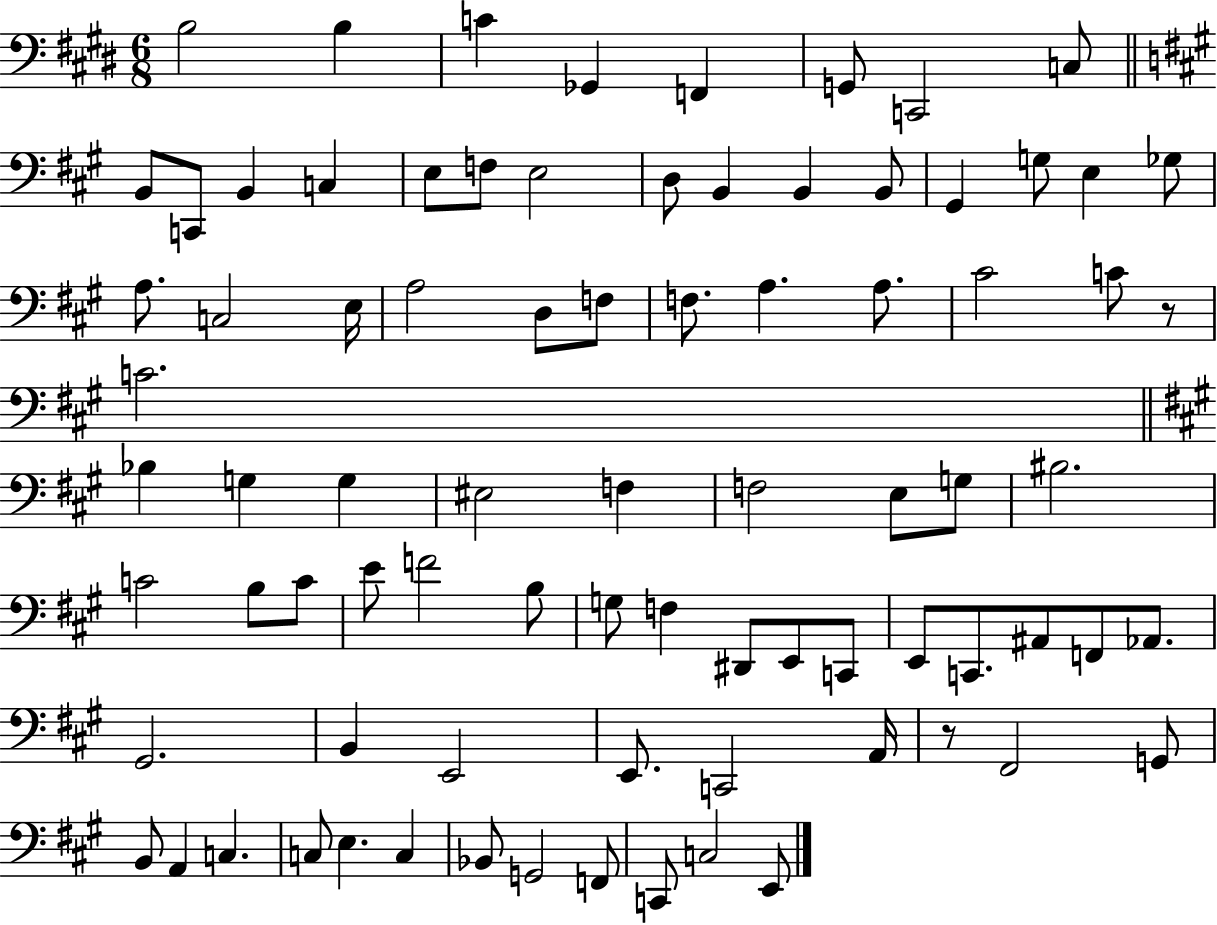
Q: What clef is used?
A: bass